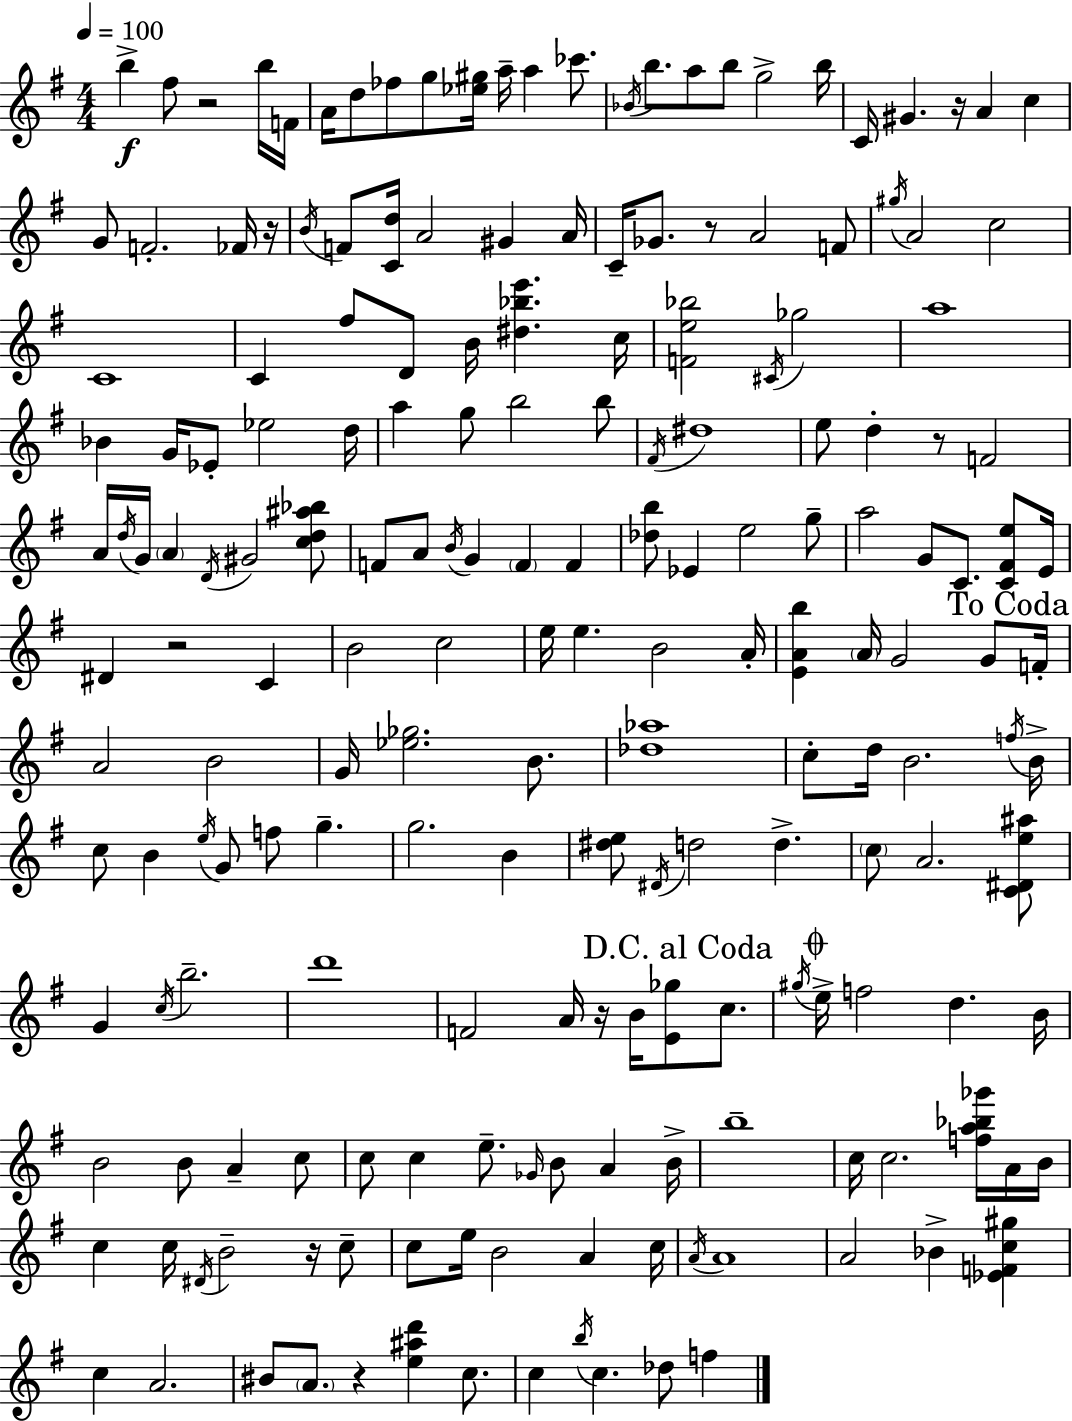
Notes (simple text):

B5/q F#5/e R/h B5/s F4/s A4/s D5/e Fb5/e G5/e [Eb5,G#5]/s A5/s A5/q Cb6/e. {Bb4/s} B5/e. A5/e B5/e G5/h B5/s C4/s G#4/q. R/s A4/q C5/q G4/e F4/h. Fb4/s R/s {B4/s} F4/e [C4,D5]/s A4/h G#4/q A4/s C4/s Gb4/e. R/e A4/h F4/e {G#5/s} A4/h C5/h C4/w C4/q F#5/e D4/e B4/s [D#5,Bb5,E6]/q. C5/s [F4,E5,Bb5]/h {C#4/s} Gb5/h A5/w Bb4/q G4/s Eb4/e Eb5/h D5/s A5/q G5/e B5/h B5/e {F#4/s} D#5/w E5/e D5/q R/e F4/h A4/s {D5/s} G4/s A4/q {D4/s} G#4/h [C5,D5,A#5,Bb5]/e F4/e A4/e {B4/s} G4/q F4/q F4/q [Db5,B5]/e Eb4/q E5/h G5/e A5/h G4/e C4/e. [C4,F#4,E5]/e E4/s D#4/q R/h C4/q B4/h C5/h E5/s E5/q. B4/h A4/s [E4,A4,B5]/q A4/s G4/h G4/e F4/s A4/h B4/h G4/s [Eb5,Gb5]/h. B4/e. [Db5,Ab5]/w C5/e D5/s B4/h. {F5/s} B4/s C5/e B4/q {E5/s} G4/e F5/e G5/q. G5/h. B4/q [D#5,E5]/e {D#4/s} D5/h D5/q. C5/e A4/h. [C4,D#4,E5,A#5]/e G4/q {C5/s} B5/h. D6/w F4/h A4/s R/s B4/s [E4,Gb5]/e C5/e. {G#5/s} E5/s F5/h D5/q. B4/s B4/h B4/e A4/q C5/e C5/e C5/q E5/e. {Gb4/s} B4/e A4/q B4/s B5/w C5/s C5/h. [F5,A5,Bb5,Gb6]/s A4/s B4/s C5/q C5/s {D#4/s} B4/h R/s C5/e C5/e E5/s B4/h A4/q C5/s {A4/s} A4/w A4/h Bb4/q [Eb4,F4,C5,G#5]/q C5/q A4/h. B#4/e A4/e. R/q [E5,A#5,D6]/q C5/e. C5/q {B5/s} C5/q. Db5/e F5/q